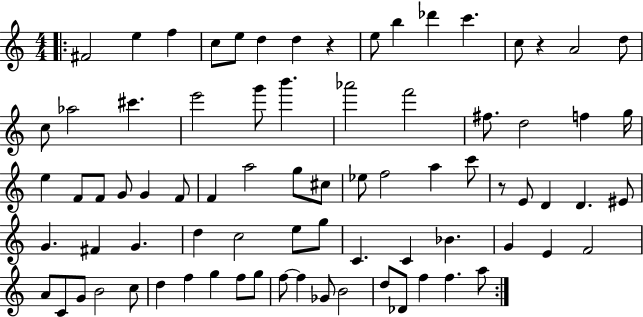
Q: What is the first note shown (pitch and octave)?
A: F#4